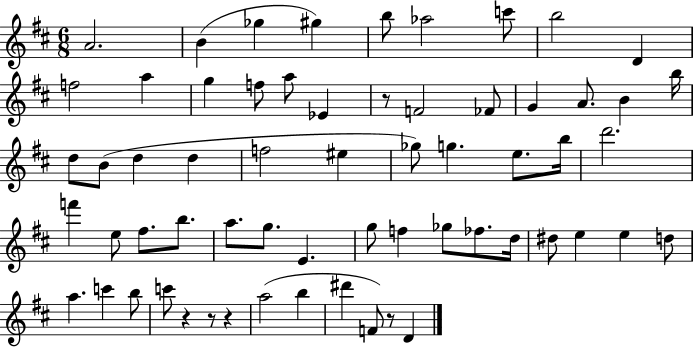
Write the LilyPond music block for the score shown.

{
  \clef treble
  \numericTimeSignature
  \time 6/8
  \key d \major
  a'2. | b'4( ges''4 gis''4) | b''8 aes''2 c'''8 | b''2 d'4 | \break f''2 a''4 | g''4 f''8 a''8 ees'4 | r8 f'2 fes'8 | g'4 a'8. b'4 b''16 | \break d''8 b'8( d''4 d''4 | f''2 eis''4 | ges''8) g''4. e''8. b''16 | d'''2. | \break f'''4 e''8 fis''8. b''8. | a''8. g''8. e'4. | g''8 f''4 ges''8 fes''8. d''16 | dis''8 e''4 e''4 d''8 | \break a''4. c'''4 b''8 | c'''8 r4 r8 r4 | a''2( b''4 | dis'''4 f'8) r8 d'4 | \break \bar "|."
}